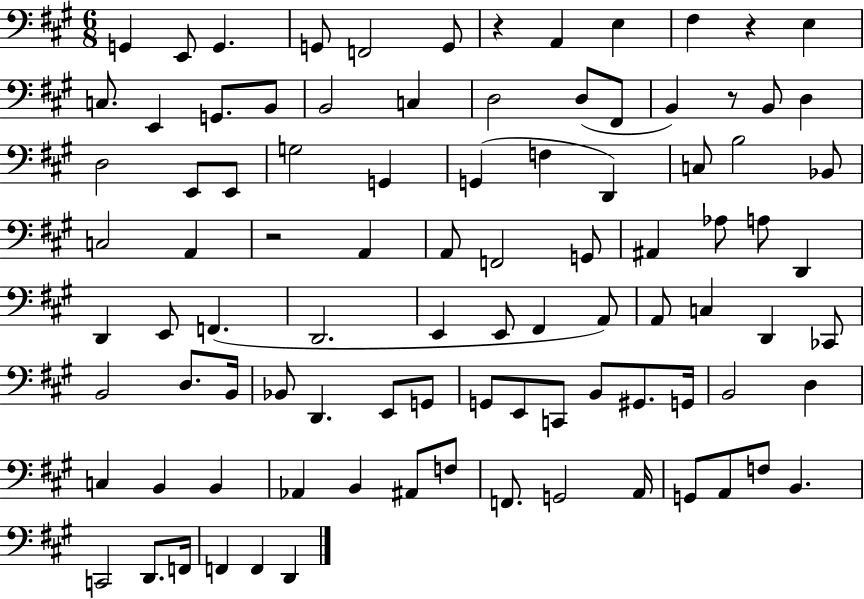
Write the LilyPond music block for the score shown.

{
  \clef bass
  \numericTimeSignature
  \time 6/8
  \key a \major
  g,4 e,8 g,4. | g,8 f,2 g,8 | r4 a,4 e4 | fis4 r4 e4 | \break c8. e,4 g,8. b,8 | b,2 c4 | d2 d8( fis,8 | b,4) r8 b,8 d4 | \break d2 e,8 e,8 | g2 g,4 | g,4( f4 d,4) | c8 b2 bes,8 | \break c2 a,4 | r2 a,4 | a,8 f,2 g,8 | ais,4 aes8 a8 d,4 | \break d,4 e,8 f,4.( | d,2. | e,4 e,8 fis,4 a,8) | a,8 c4 d,4 ces,8 | \break b,2 d8. b,16 | bes,8 d,4. e,8 g,8 | g,8 e,8 c,8 b,8 gis,8. g,16 | b,2 d4 | \break c4 b,4 b,4 | aes,4 b,4 ais,8 f8 | f,8. g,2 a,16 | g,8 a,8 f8 b,4. | \break c,2 d,8. f,16 | f,4 f,4 d,4 | \bar "|."
}